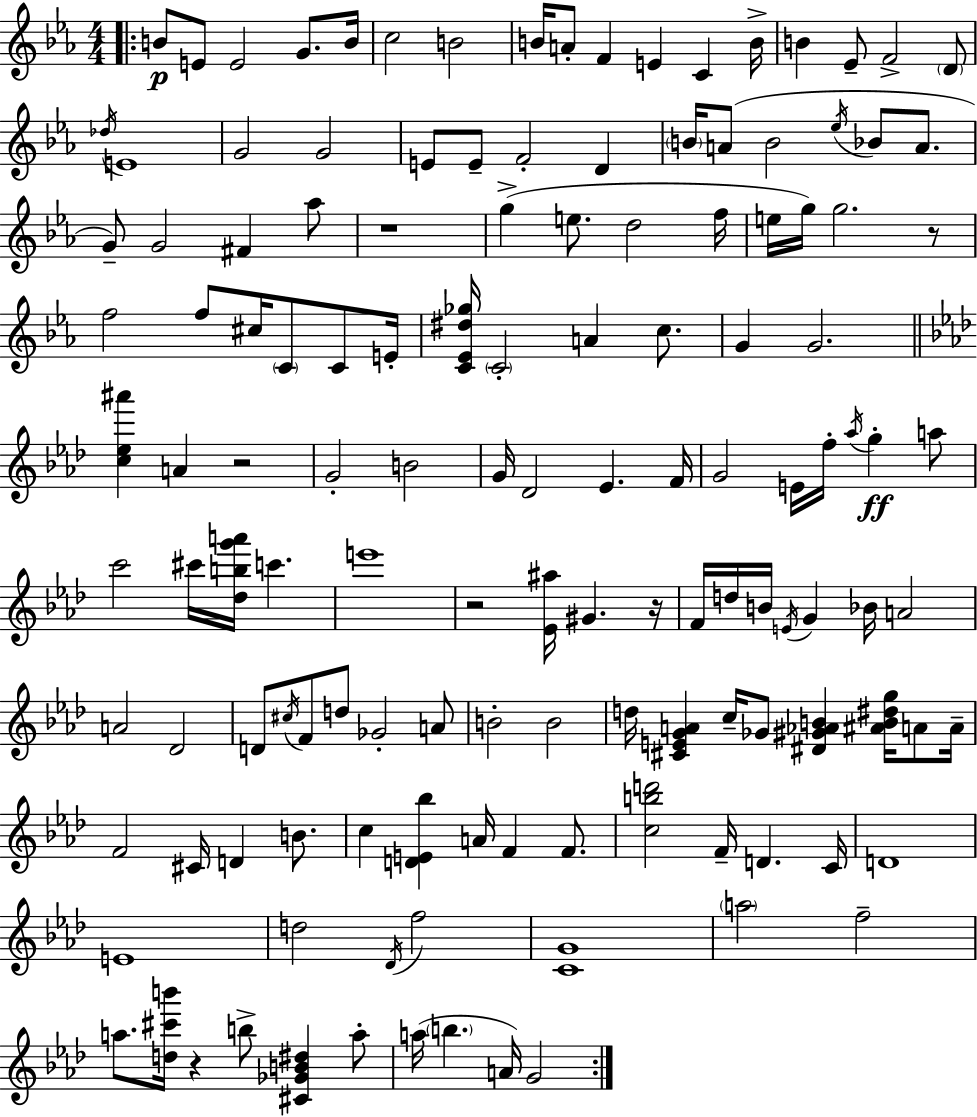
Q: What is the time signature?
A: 4/4